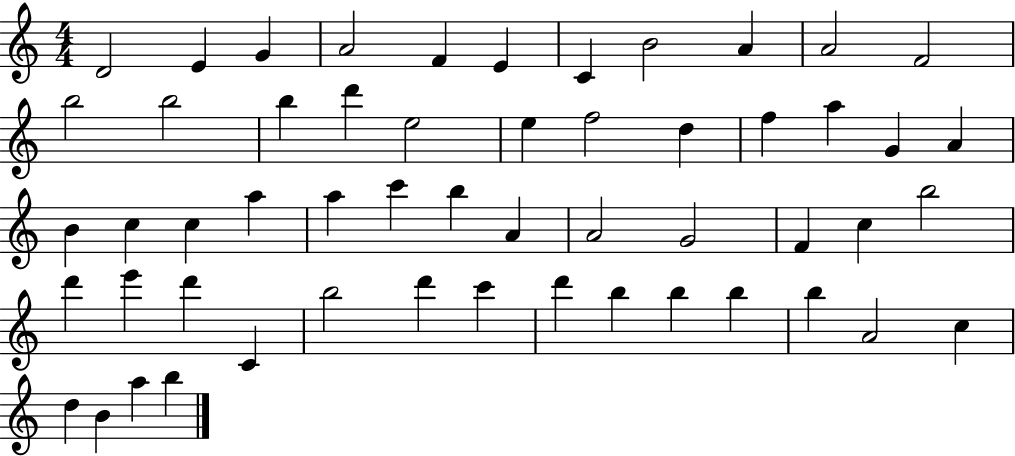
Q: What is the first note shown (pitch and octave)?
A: D4